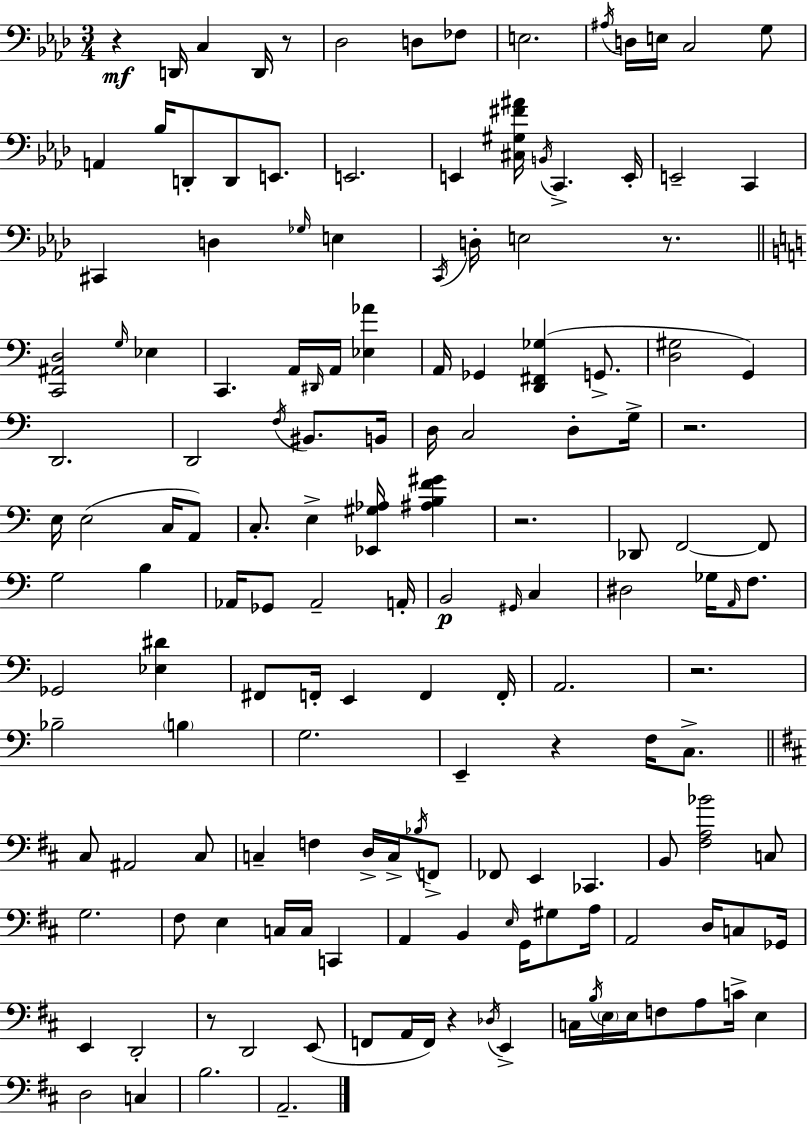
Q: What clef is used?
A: bass